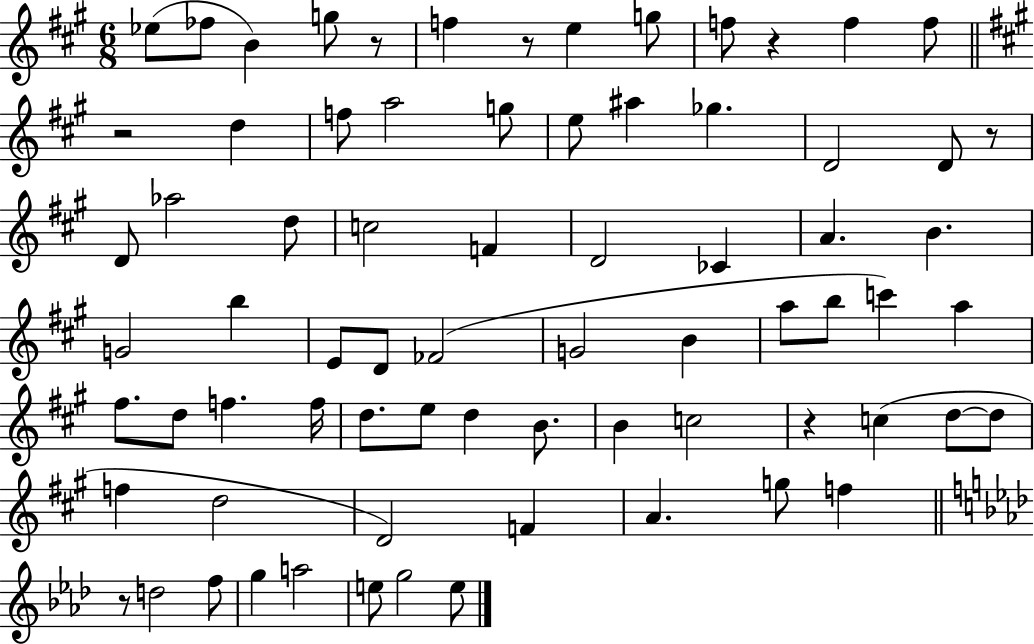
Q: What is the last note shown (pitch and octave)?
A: E5